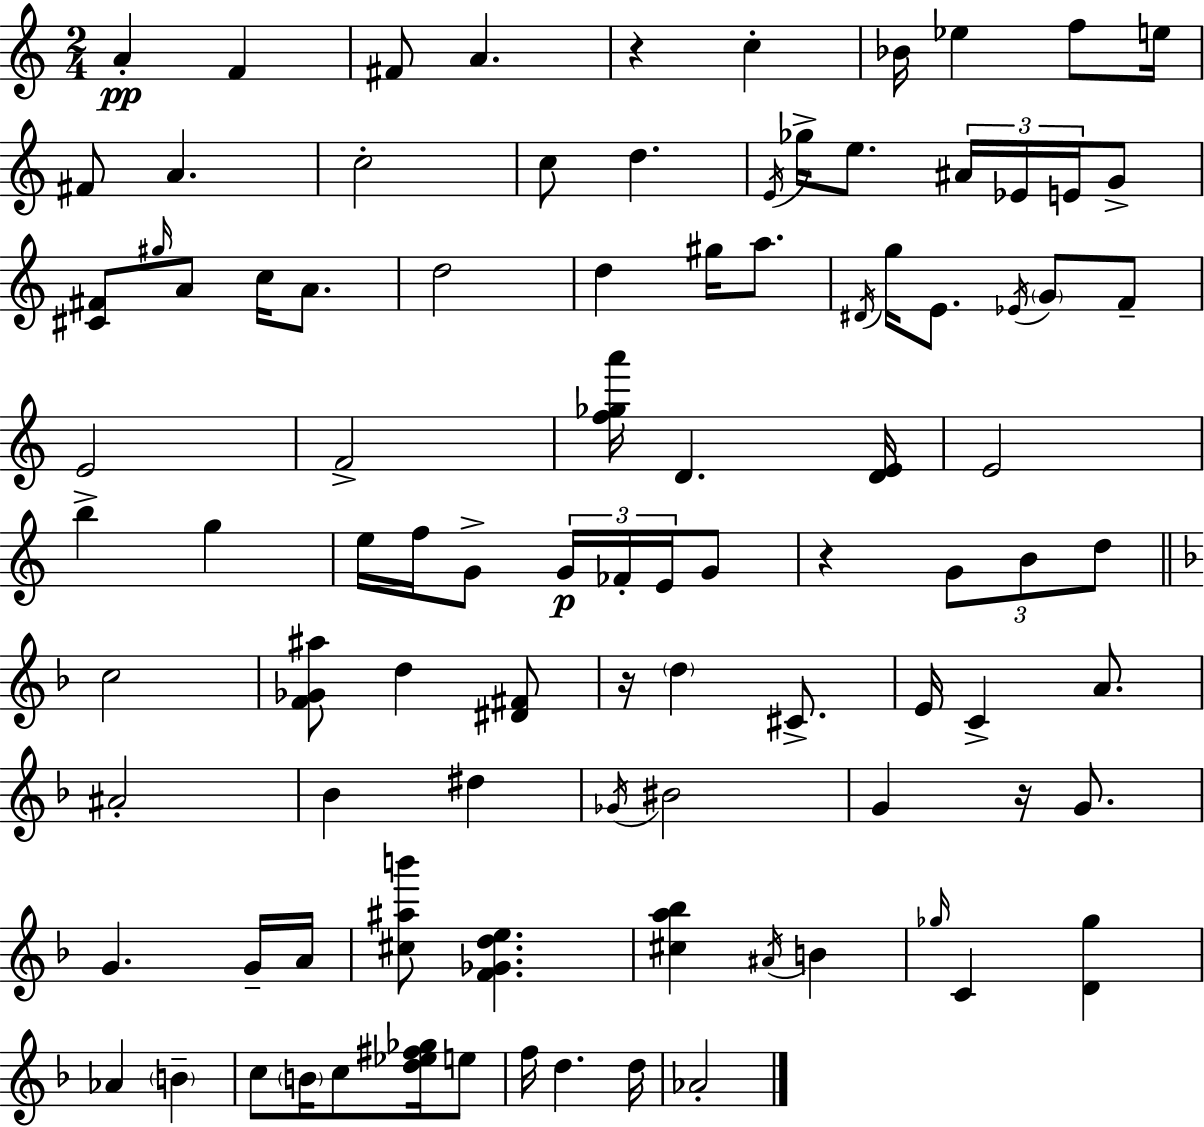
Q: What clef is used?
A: treble